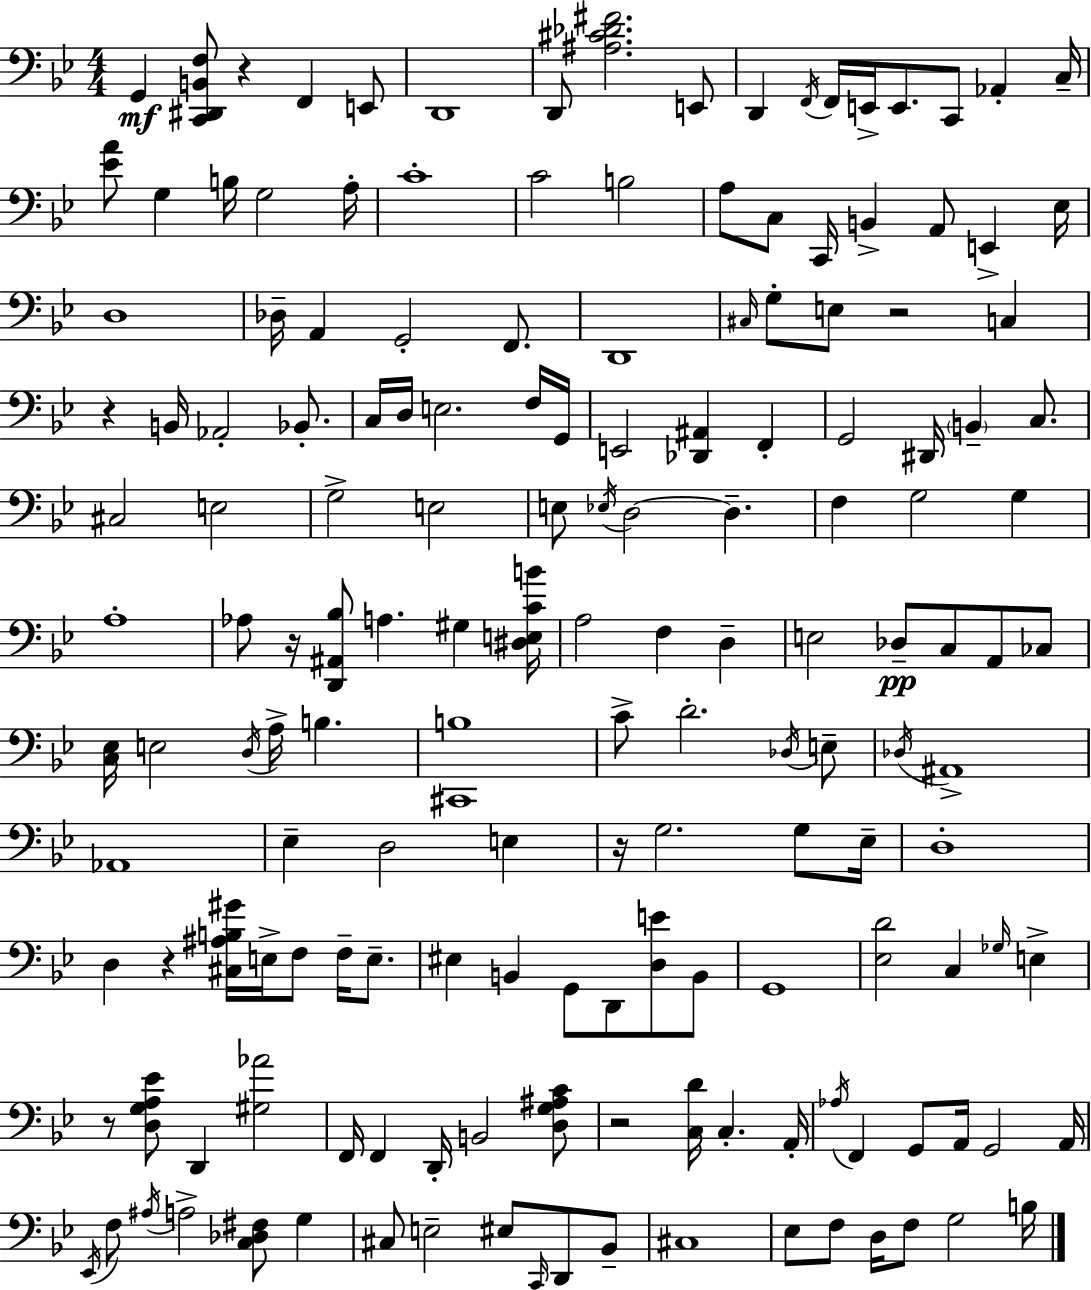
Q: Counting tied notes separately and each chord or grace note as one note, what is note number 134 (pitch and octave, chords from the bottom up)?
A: G2